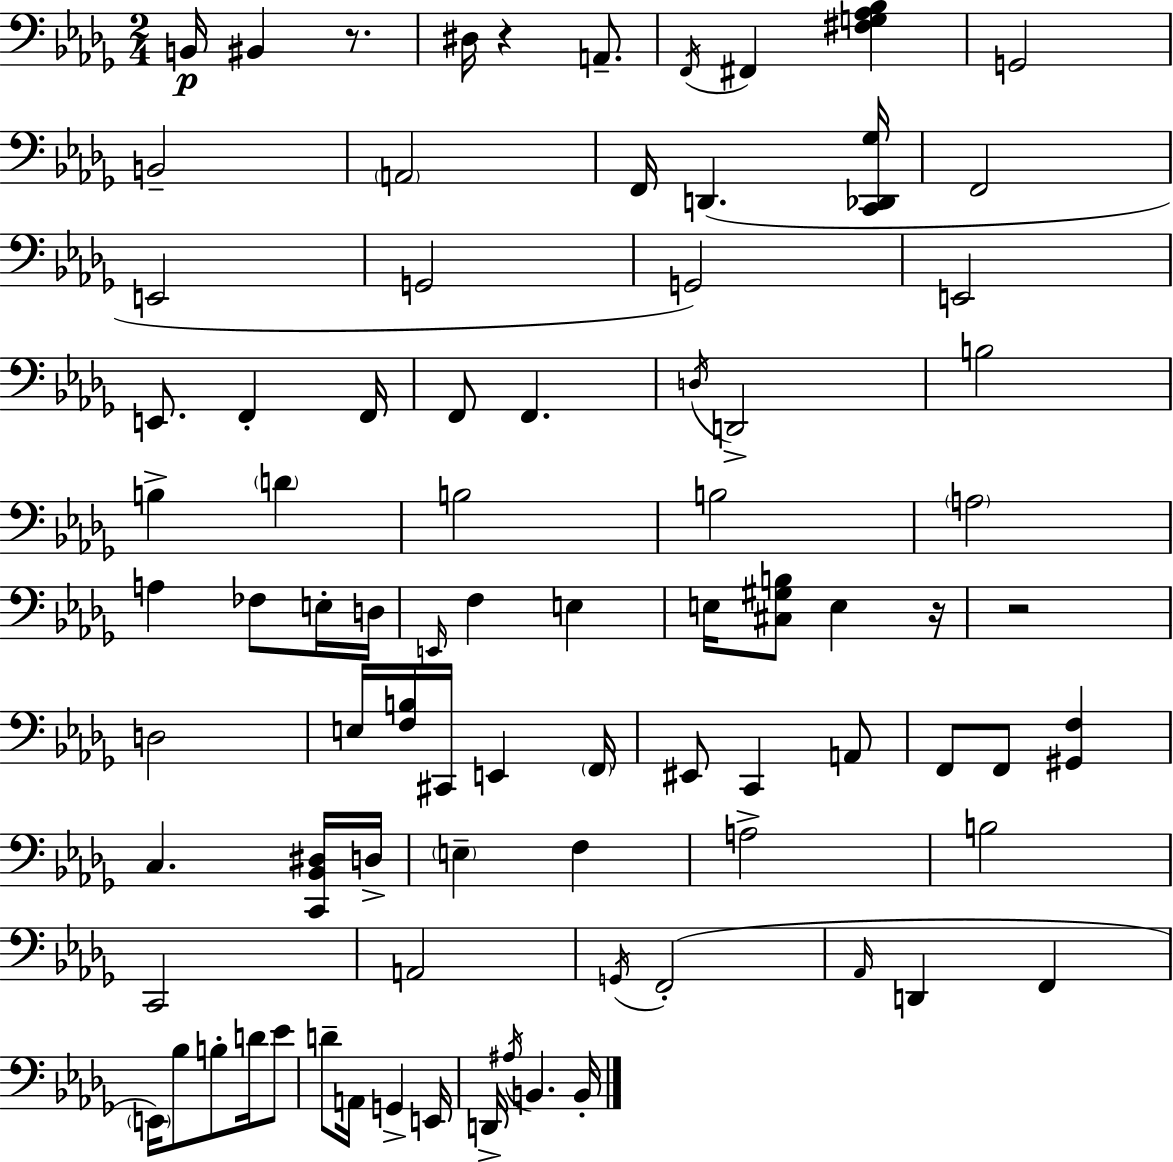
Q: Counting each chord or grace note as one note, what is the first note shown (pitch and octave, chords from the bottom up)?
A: B2